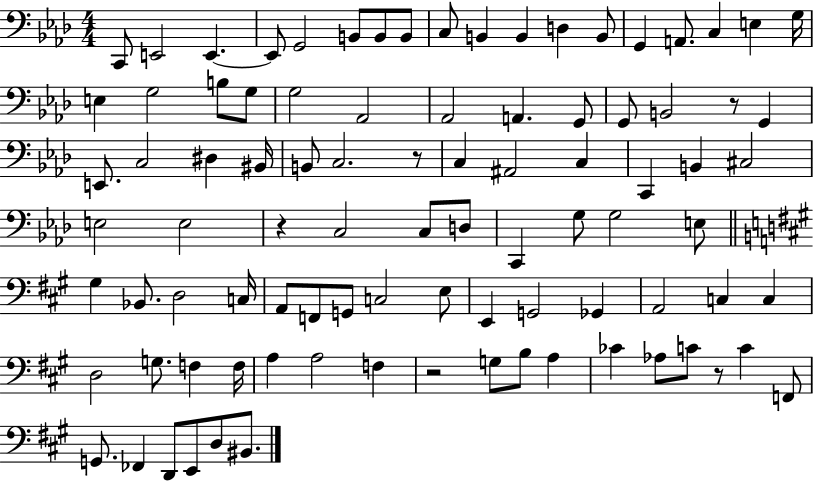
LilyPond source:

{
  \clef bass
  \numericTimeSignature
  \time 4/4
  \key aes \major
  c,8 e,2 e,4.~ | e,8 g,2 b,8 b,8 b,8 | c8 b,4 b,4 d4 b,8 | g,4 a,8. c4 e4 g16 | \break e4 g2 b8 g8 | g2 aes,2 | aes,2 a,4. g,8 | g,8 b,2 r8 g,4 | \break e,8. c2 dis4 bis,16 | b,8 c2. r8 | c4 ais,2 c4 | c,4 b,4 cis2 | \break e2 e2 | r4 c2 c8 d8 | c,4 g8 g2 e8 | \bar "||" \break \key a \major gis4 bes,8. d2 c16 | a,8 f,8 g,8 c2 e8 | e,4 g,2 ges,4 | a,2 c4 c4 | \break d2 g8. f4 f16 | a4 a2 f4 | r2 g8 b8 a4 | ces'4 aes8 c'8 r8 c'4 f,8 | \break g,8. fes,4 d,8 e,8 d8 bis,8. | \bar "|."
}